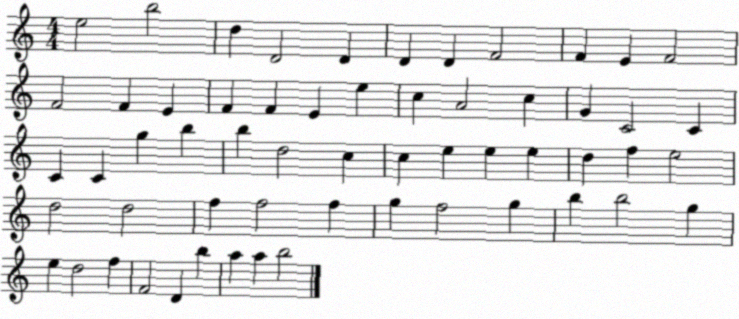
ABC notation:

X:1
T:
M:4/4
L:1/8
K:C
e4 b4 | d2 D4 D2 | D2 D2 F4 | F2 E2 F4 |
F4 F2 E2 | F2 F2 E2 e2 | c2 A4 c2 | G2 C4 C2 |
C2 C2 g2 b2 | b2 d4 c2 | c2 e2 e2 e2 | d2 f2 e4 |
d4 d4 | f2 f4 f2 | g2 f4 g2 | b2 b4 g2 |
e2 d4 f2 | F4 D2 b2 | a2 a2 b4 |]